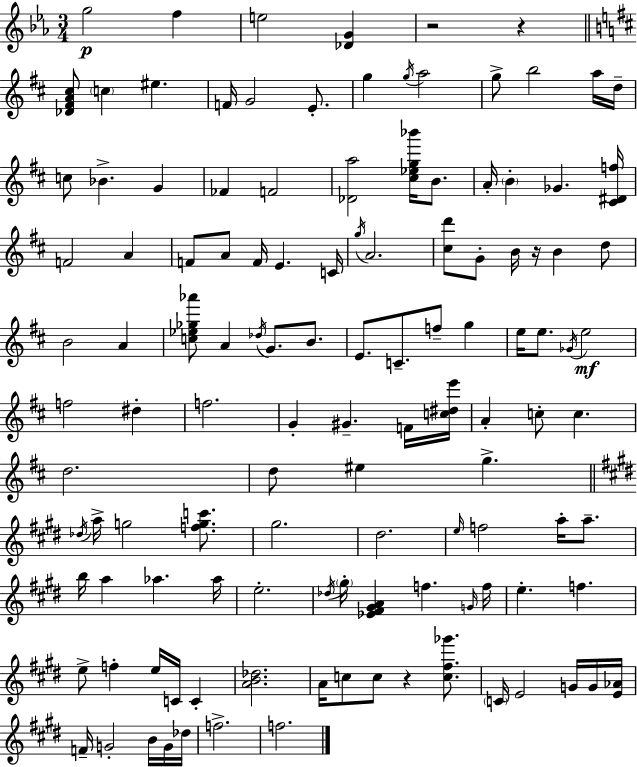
G5/h F5/q E5/h [Db4,G4]/q R/h R/q [Db4,F#4,A4,C#5]/e C5/q E#5/q. F4/s G4/h E4/e. G5/q {G5/s} A5/h G5/e B5/h A5/s D5/s C5/e Bb4/q. G4/q Fb4/q F4/h [Db4,A5]/h [C#5,Eb5,G5,Bb6]/s B4/e. A4/s B4/q Gb4/q. [C#4,D#4,F5]/s F4/h A4/q F4/e A4/e F4/s E4/q. C4/s {G5/s} A4/h. [C#5,D6]/e G4/e B4/s R/s B4/q D5/e B4/h A4/q [C5,Eb5,Gb5,Ab6]/e A4/q {Db5/s} G4/e. B4/e. E4/e. C4/e. F5/e G5/q E5/s E5/e. {Gb4/s} E5/h F5/h D#5/q F5/h. G4/q G#4/q. F4/s [C5,D#5,E6]/s A4/q C5/e C5/q. D5/h. D5/e E#5/q G5/q. {Db5/s} A5/s G5/h [F5,G5,C6]/e. G#5/h. D#5/h. {E5/s} F5/h A5/s A5/e. B5/s A5/q Ab5/q. Ab5/s E5/h. {Db5/s} G#5/s [Eb4,F#4,G#4,A4]/q F5/q. {G4/s} F5/s E5/q. F5/q. E5/e F5/q E5/s C4/s C4/q [A4,B4,Db5]/h. A4/s C5/e C5/e R/q [C5,F#5,Gb6]/e. C4/s E4/h G4/s G4/s [E4,Ab4]/s F4/s G4/h B4/s G4/s Db5/s F5/h. F5/h.